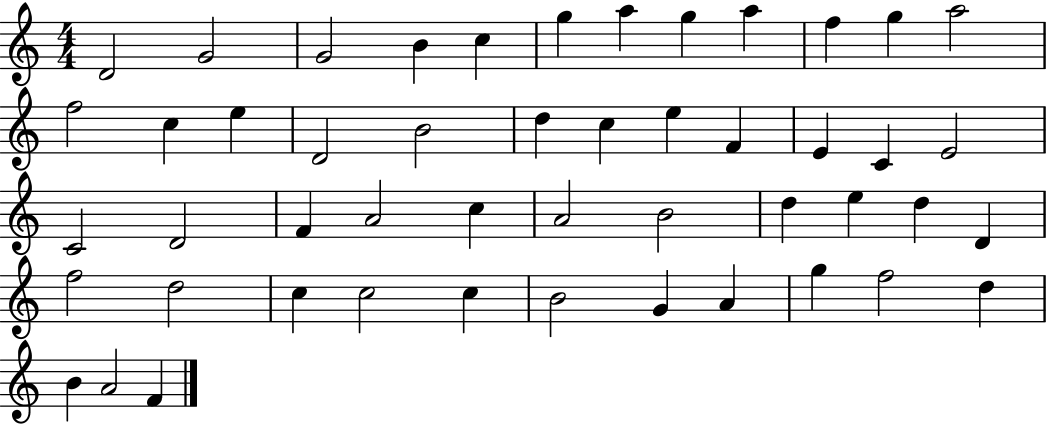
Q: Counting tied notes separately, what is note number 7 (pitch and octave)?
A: A5